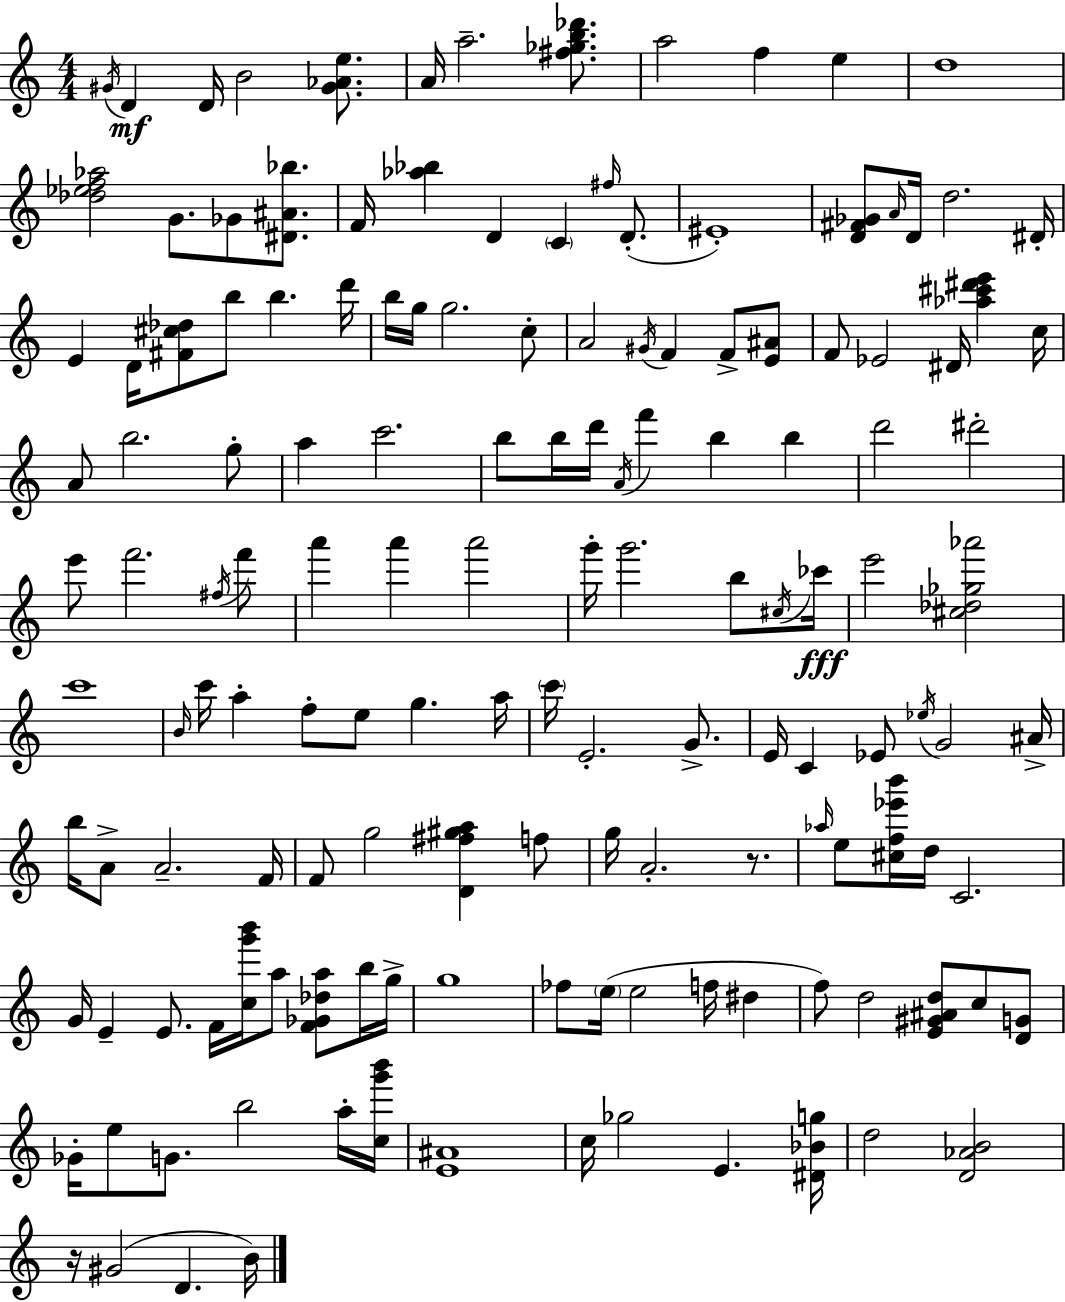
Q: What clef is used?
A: treble